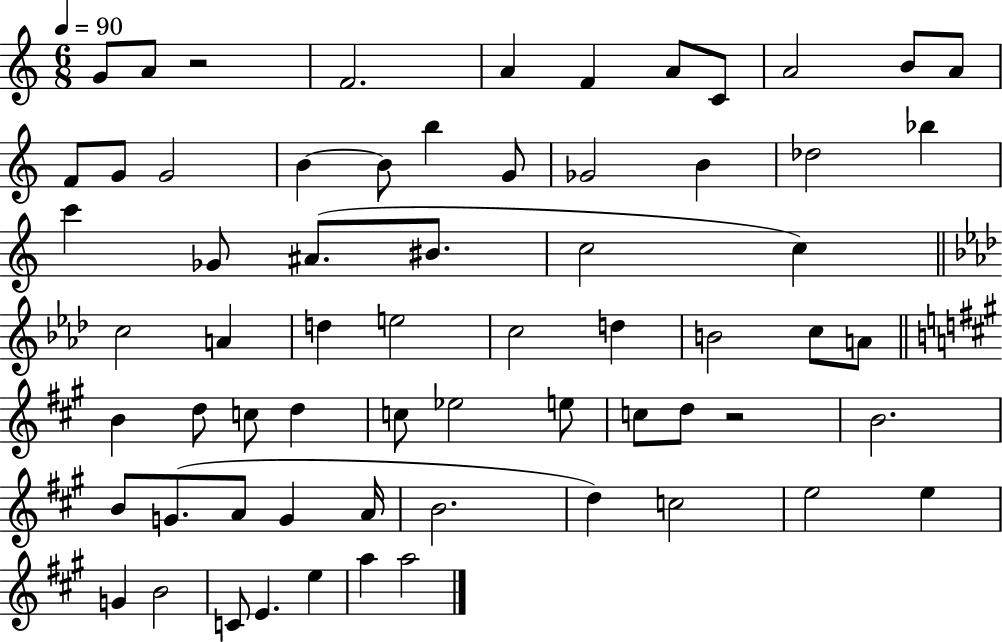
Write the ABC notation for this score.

X:1
T:
M:6/8
L:1/8
Q:1/4=90
K:C
G A z4 | F6 | A2 F2 A C | A4 B A |
F G G4 | B2- B b2 G | _G4 B2 | _d4 _b2 |
c'2 _G (^A3/2 ^B3/2 | c4 c2) ||
K:Ab
c4 =A2 | =d2 =e4 | c4 =d2 | =B4 c =A ||
K:A
B2 d =c d2 | =c _e4 =e | =c d z4 | B6 |
B (=G3/2 A =G2 A/2 | B6 | d2) =c4 | e4 e2 |
=G2 B4 | =C E3 e2 | a2 a4 |]